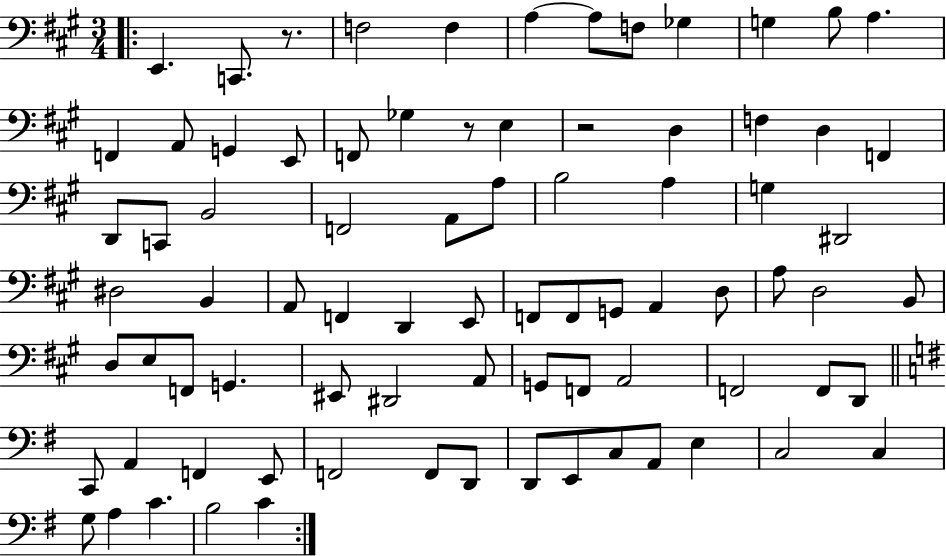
E2/q. C2/e. R/e. F3/h F3/q A3/q A3/e F3/e Gb3/q G3/q B3/e A3/q. F2/q A2/e G2/q E2/e F2/e Gb3/q R/e E3/q R/h D3/q F3/q D3/q F2/q D2/e C2/e B2/h F2/h A2/e A3/e B3/h A3/q G3/q D#2/h D#3/h B2/q A2/e F2/q D2/q E2/e F2/e F2/e G2/e A2/q D3/e A3/e D3/h B2/e D3/e E3/e F2/e G2/q. E#2/e D#2/h A2/e G2/e F2/e A2/h F2/h F2/e D2/e C2/e A2/q F2/q E2/e F2/h F2/e D2/e D2/e E2/e C3/e A2/e E3/q C3/h C3/q G3/e A3/q C4/q. B3/h C4/q